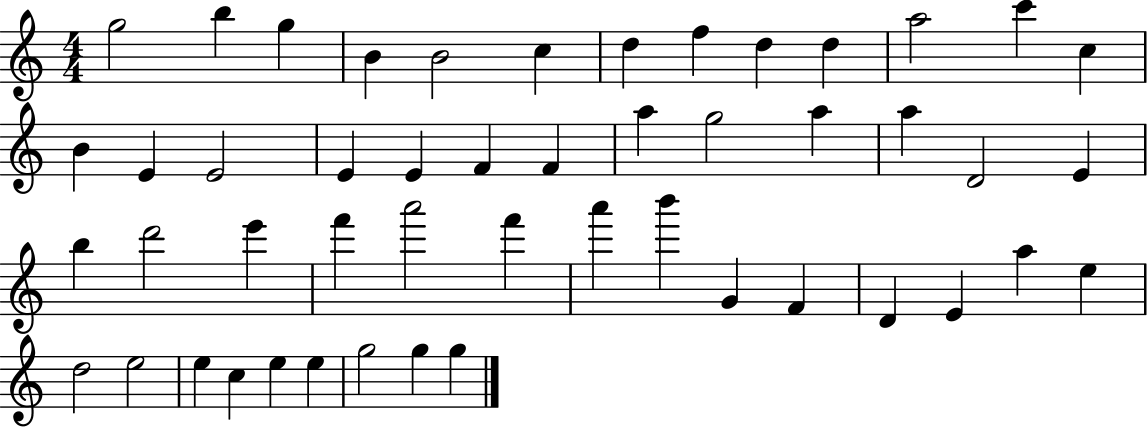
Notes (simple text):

G5/h B5/q G5/q B4/q B4/h C5/q D5/q F5/q D5/q D5/q A5/h C6/q C5/q B4/q E4/q E4/h E4/q E4/q F4/q F4/q A5/q G5/h A5/q A5/q D4/h E4/q B5/q D6/h E6/q F6/q A6/h F6/q A6/q B6/q G4/q F4/q D4/q E4/q A5/q E5/q D5/h E5/h E5/q C5/q E5/q E5/q G5/h G5/q G5/q